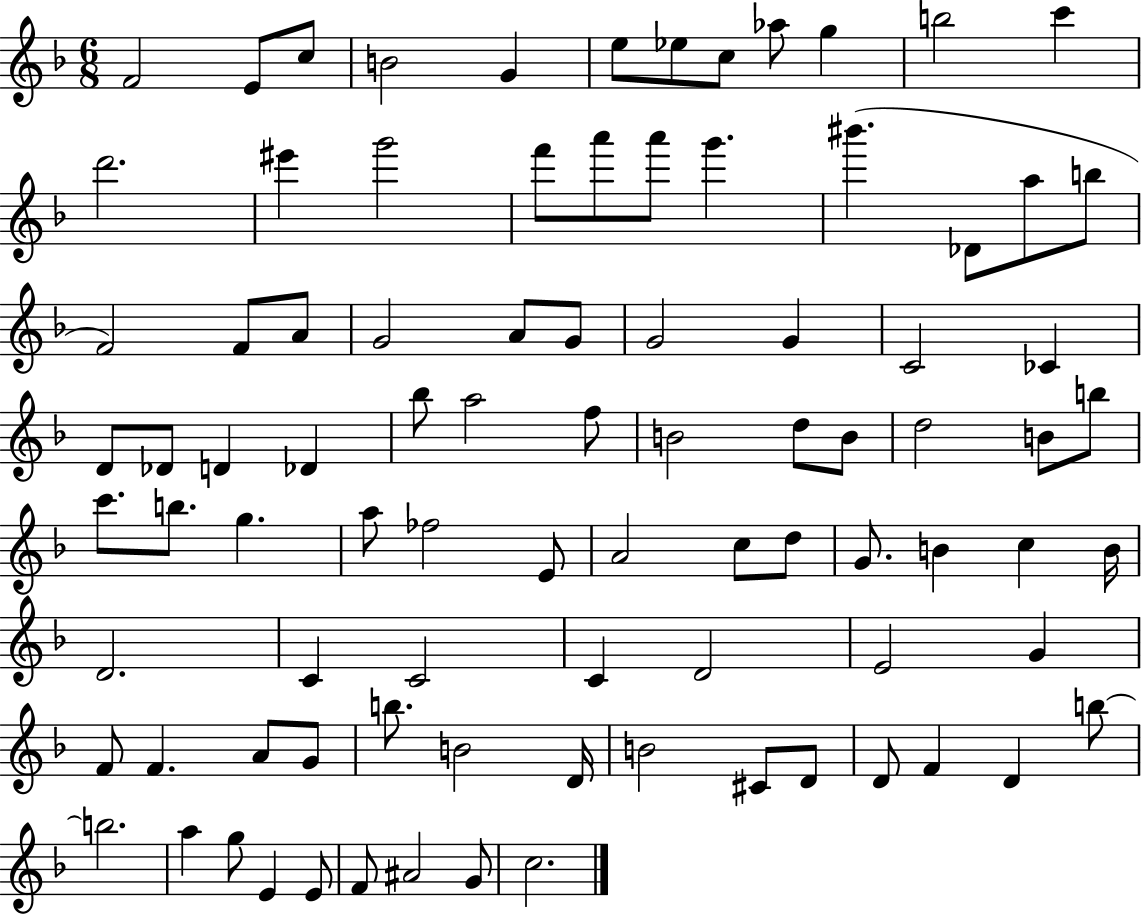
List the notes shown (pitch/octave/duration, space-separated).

F4/h E4/e C5/e B4/h G4/q E5/e Eb5/e C5/e Ab5/e G5/q B5/h C6/q D6/h. E#6/q G6/h F6/e A6/e A6/e G6/q. B#6/q. Db4/e A5/e B5/e F4/h F4/e A4/e G4/h A4/e G4/e G4/h G4/q C4/h Cb4/q D4/e Db4/e D4/q Db4/q Bb5/e A5/h F5/e B4/h D5/e B4/e D5/h B4/e B5/e C6/e. B5/e. G5/q. A5/e Fb5/h E4/e A4/h C5/e D5/e G4/e. B4/q C5/q B4/s D4/h. C4/q C4/h C4/q D4/h E4/h G4/q F4/e F4/q. A4/e G4/e B5/e. B4/h D4/s B4/h C#4/e D4/e D4/e F4/q D4/q B5/e B5/h. A5/q G5/e E4/q E4/e F4/e A#4/h G4/e C5/h.